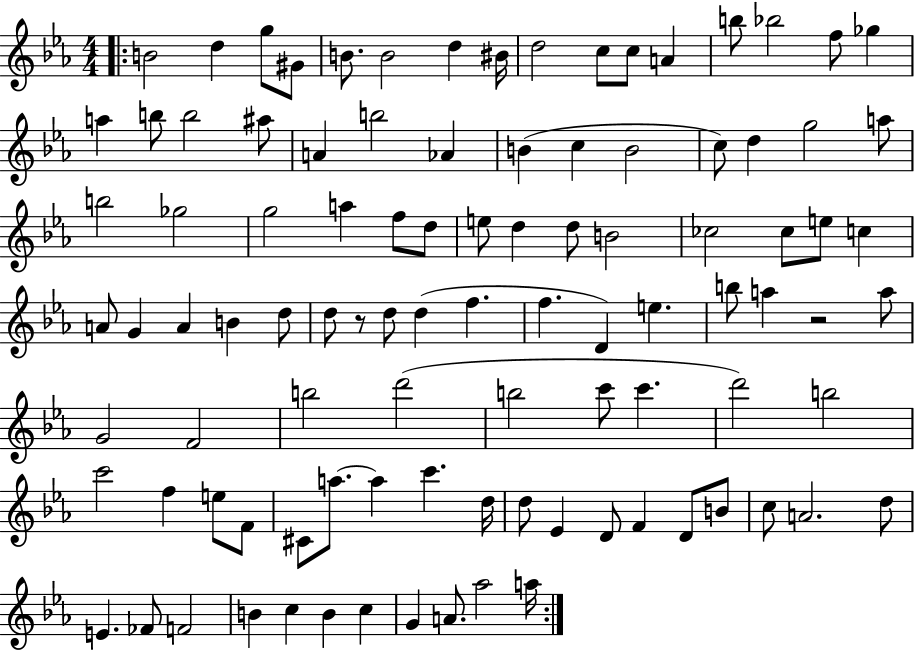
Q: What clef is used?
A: treble